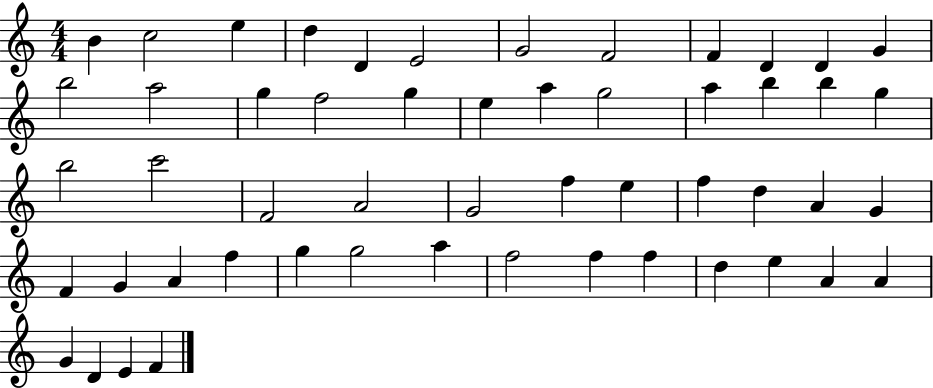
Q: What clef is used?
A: treble